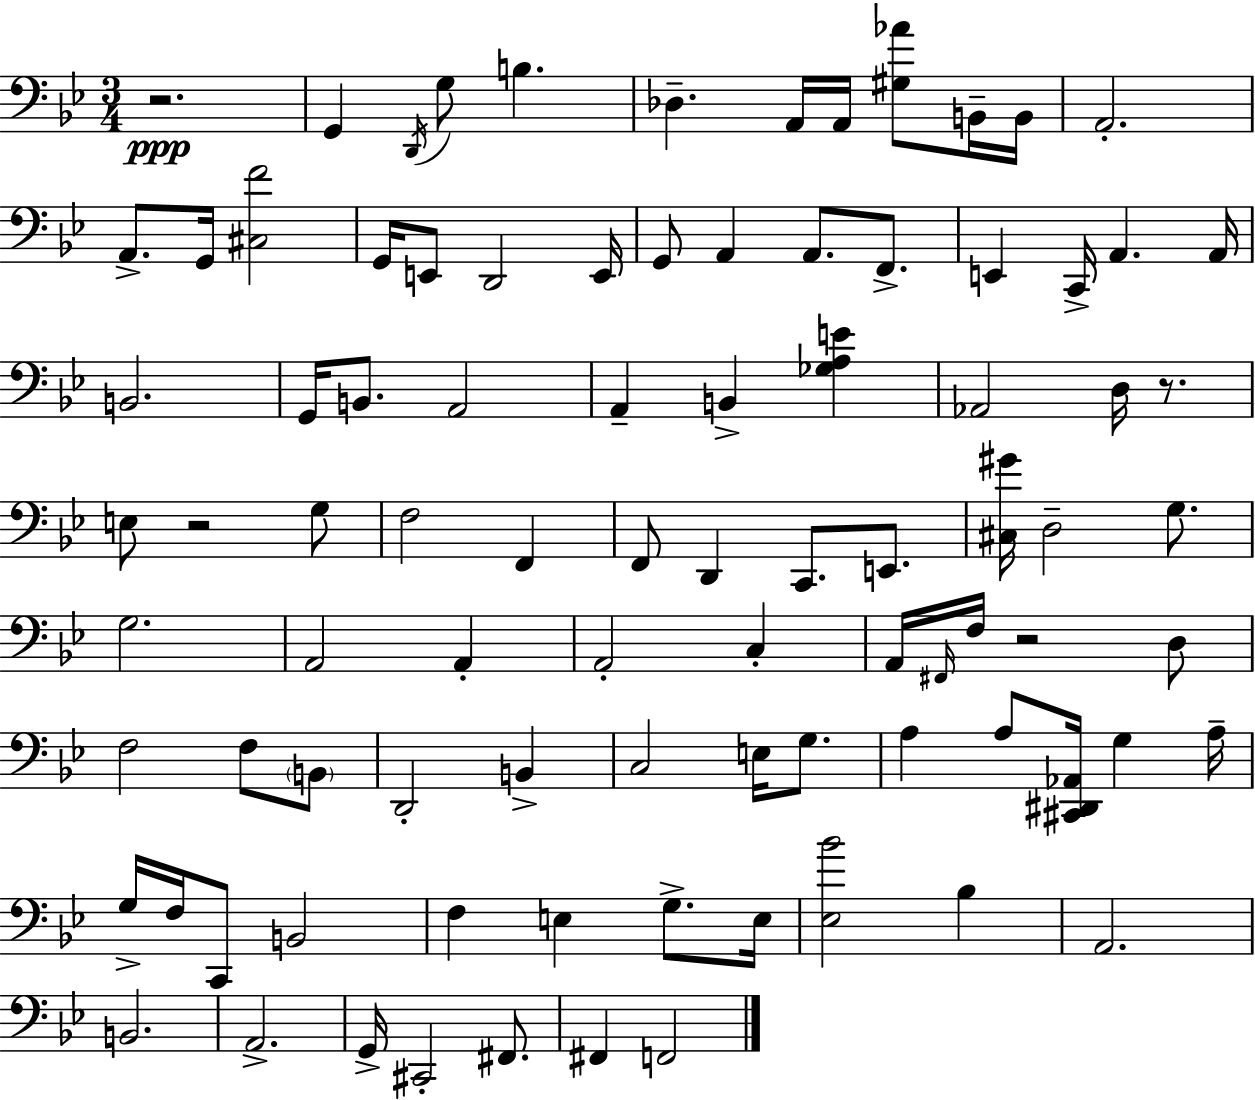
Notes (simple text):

R/h. G2/q {D2/s} G3/e B3/q. Db3/q. A2/s A2/s [G#3,Ab4]/e B2/s B2/s A2/h. A2/e. G2/s [C#3,F4]/h G2/s E2/e D2/h E2/s G2/e A2/q A2/e. F2/e. E2/q C2/s A2/q. A2/s B2/h. G2/s B2/e. A2/h A2/q B2/q [Gb3,A3,E4]/q Ab2/h D3/s R/e. E3/e R/h G3/e F3/h F2/q F2/e D2/q C2/e. E2/e. [C#3,G#4]/s D3/h G3/e. G3/h. A2/h A2/q A2/h C3/q A2/s {F#2/s} F3/s R/h D3/e F3/h F3/e B2/e D2/h B2/q C3/h E3/s G3/e. A3/q A3/e [C#2,D#2,Ab2]/s G3/q A3/s G3/s F3/s C2/e B2/h F3/q E3/q G3/e. E3/s [Eb3,Bb4]/h Bb3/q A2/h. B2/h. A2/h. G2/s C#2/h F#2/e. F#2/q F2/h